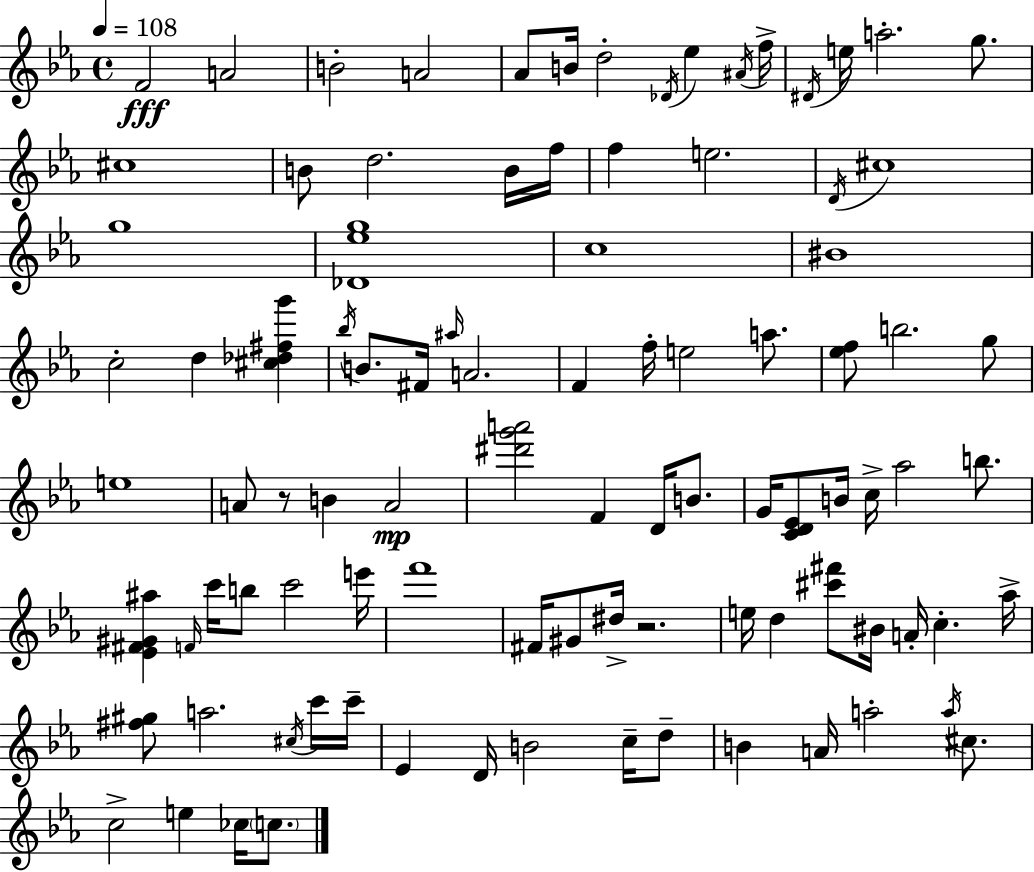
X:1
T:
M:C
L:1/8
Q:1/4=108
K:Eb
!fff!F4 =A4 | .=B4 =A4 | A =B/2 .d4 {/_D/2} e2 {/^A/2} !accent!f/2 | {/^D/2} =e/2 .=a6 g3/2 |
^c8 | =B d6 =B/2 f/2 | f2 =e6 | {/D/2} ^c8 |
g8 | [_Deg]8 | c8 | ^B8 |
.c4 d2 [^c_d^fg']2 | {/b/2} =B3/2 ^F/2 {^a/2} =A6 | F2 .f/2 =e4 =a3/2 | [ef] =b6 g |
=e8 | =A z =B2 !mp!=A4 | [^d'g'=a']4 F2 =D/2 =B3/2 | G/2 [CDE] =B/2 !accent!c/2 a4 =b3/2 |
[E^F^G^a]2 {=F/2} c'/2 =b c'4 =e'/2 | f'8 | ^F/2 ^G !accent!^d/2 z6 | =e/2 d2 [^c'^f'] ^B/2 .=A/2 .=c3 !accent!_a/2 |
[^f^g] =a6 {/^c/2} =c'/2 !tenuto!=c'/2 | E2 D/2 =B4 !tenuto!c/2 !tenuto!d | =B2 =A/2 .=a4 {/=a/2} ^c3/2 | !accent!c4 =e2 _c/2 =c3/2 |]